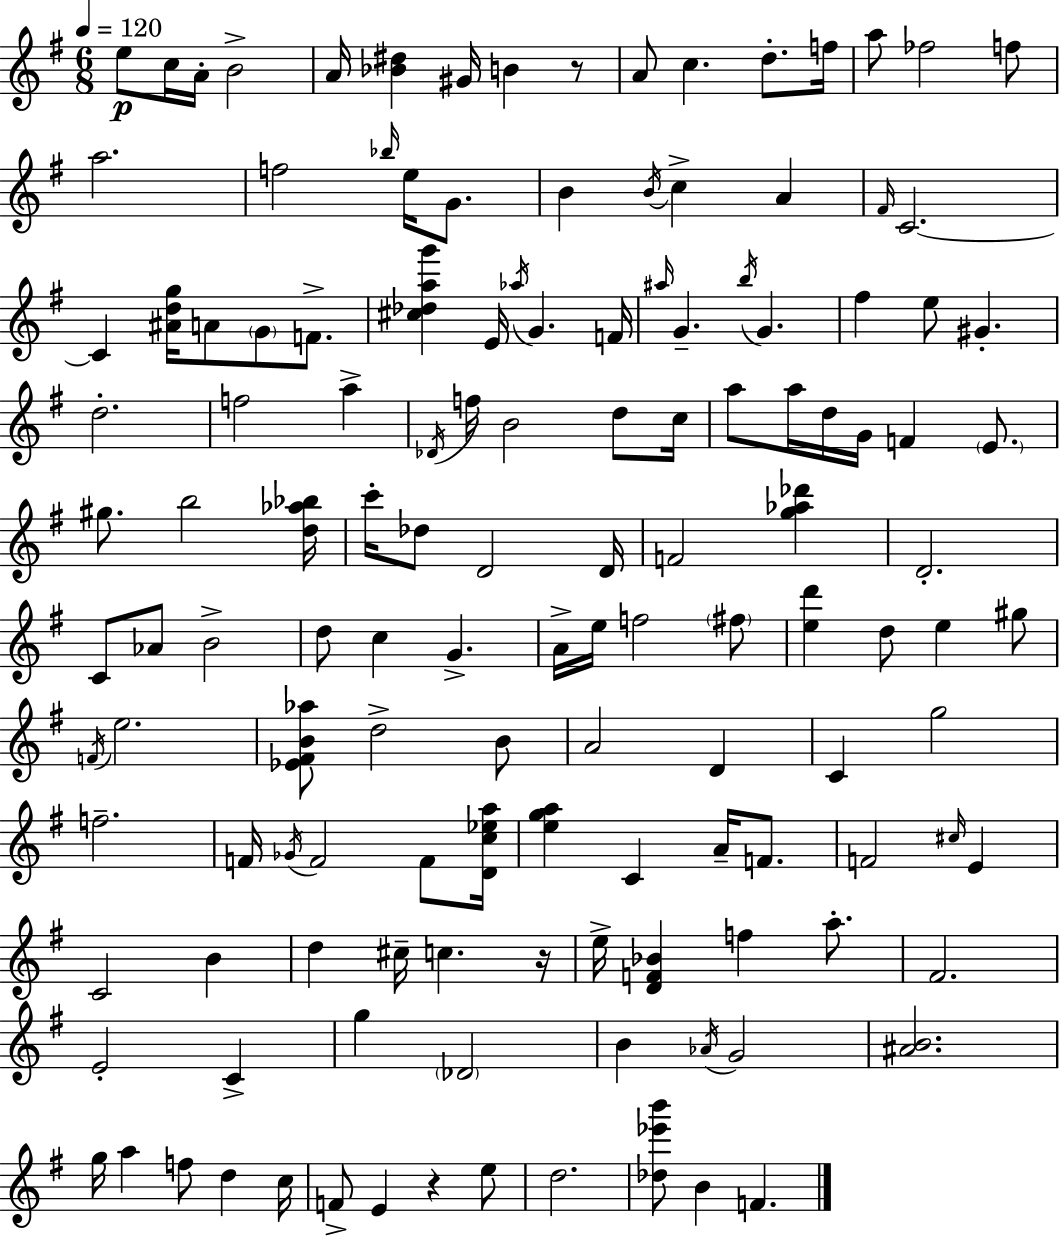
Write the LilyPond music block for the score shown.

{
  \clef treble
  \numericTimeSignature
  \time 6/8
  \key g \major
  \tempo 4 = 120
  e''8\p c''16 a'16-. b'2-> | a'16 <bes' dis''>4 gis'16 b'4 r8 | a'8 c''4. d''8.-. f''16 | a''8 fes''2 f''8 | \break a''2. | f''2 \grace { bes''16 } e''16 g'8. | b'4 \acciaccatura { b'16 } c''4-> a'4 | \grace { fis'16 } c'2.~ | \break c'4 <ais' d'' g''>16 a'8 \parenthesize g'8 f'8.-> | <cis'' des'' a'' g'''>4 e'16 \acciaccatura { aes''16 } g'4. f'16 | \grace { ais''16 } g'4.-- \acciaccatura { b''16 } g'4. | fis''4 e''8 gis'4.-. | \break d''2.-. | f''2 a''4-> | \acciaccatura { des'16 } f''16 b'2 d''8 c''16 | a''8 a''16 d''16 g'16 f'4 \parenthesize e'8. | \break gis''8. b''2 <d'' aes'' bes''>16 | c'''16-. des''8 d'2 d'16 | f'2 <g'' aes'' des'''>4 | d'2.-. | \break c'8 aes'8 b'2-> | d''8 c''4 g'4.-> | a'16-> e''16 f''2 \parenthesize fis''8 | <e'' d'''>4 d''8 e''4 gis''8 | \break \acciaccatura { f'16 } e''2. | <ees' fis' b' aes''>8 d''2-> b'8 | a'2 d'4 | c'4 g''2 | \break f''2.-- | f'16 \acciaccatura { ges'16 } f'2 f'8 <d' c'' ees'' a''>16 | <e'' g'' a''>4 c'4 a'16-- f'8. | f'2 \grace { cis''16 } e'4 | \break c'2 b'4 | d''4 cis''16-- c''4. r16 | e''16-> <d' f' bes'>4 f''4 a''8.-. | fis'2. | \break e'2-. c'4-> | g''4 \parenthesize des'2 | b'4 \acciaccatura { aes'16 } g'2 | <ais' b'>2. | \break g''16 a''4 f''8 d''4 c''16 | f'8-> e'4 r4 e''8 | d''2. | <des'' ees''' b'''>8 b'4 f'4. | \break \bar "|."
}